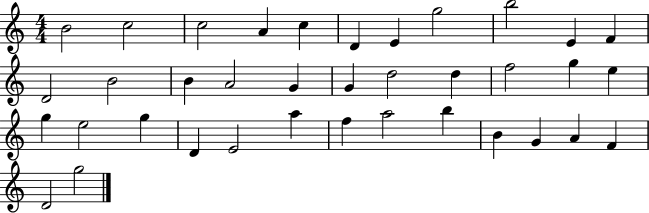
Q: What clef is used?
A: treble